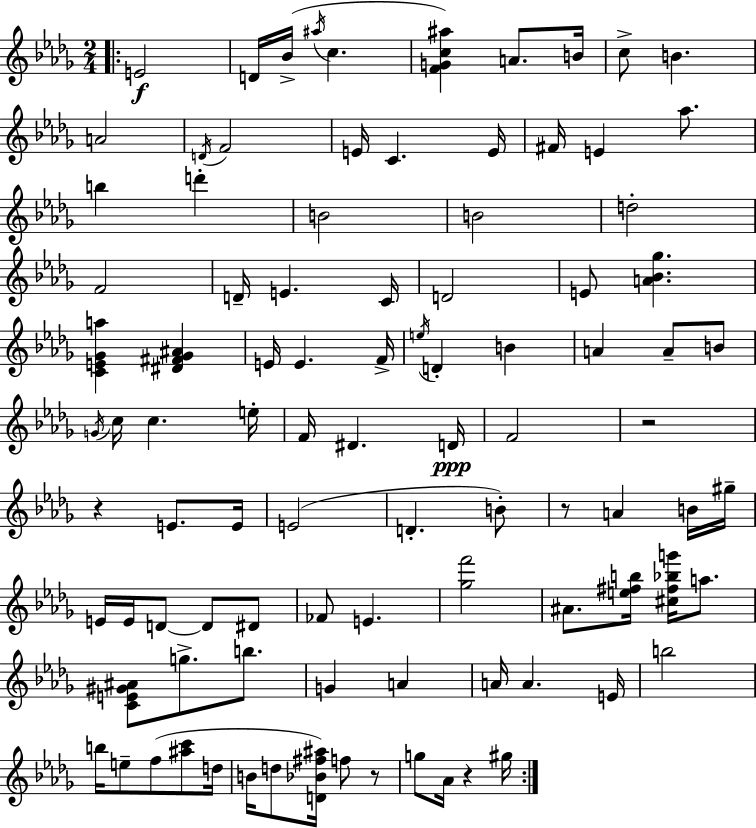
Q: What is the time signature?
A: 2/4